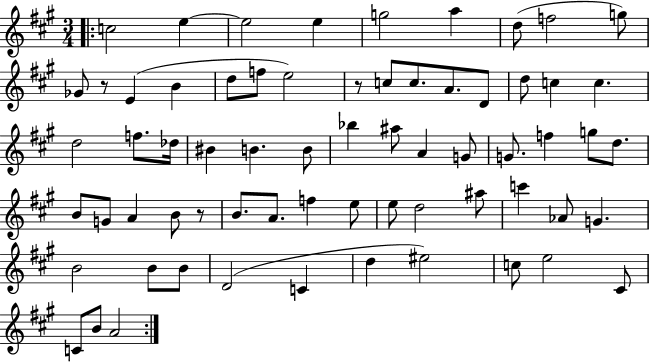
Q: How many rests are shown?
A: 3